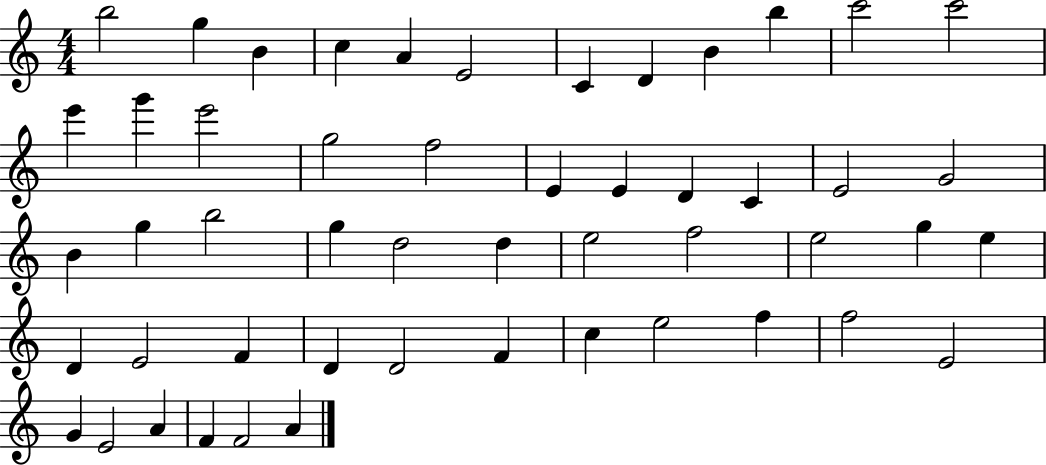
X:1
T:
M:4/4
L:1/8
K:C
b4 g2 B2 | c2 A2 E4 | C2 D2 B2 b2 | c'4 c'4 |
e'2 g'2 e'4 | g4 f4 | E2 E2 D2 C2 | E4 G4 |
B2 g2 b4 | g2 d4 d2 | e4 f4 | e4 g2 e2 |
D2 E4 F2 | D2 D4 F2 | c2 e4 f2 | f4 E4 |
G2 E4 A2 | F2 F4 A2 |]